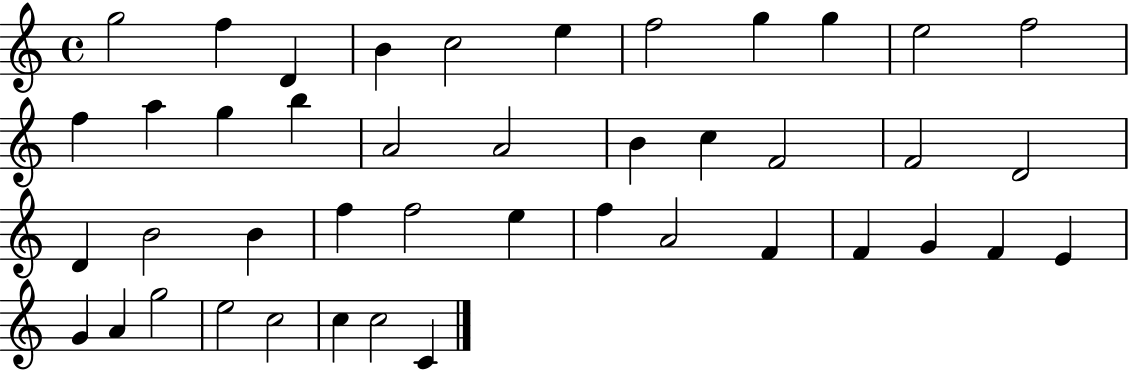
G5/h F5/q D4/q B4/q C5/h E5/q F5/h G5/q G5/q E5/h F5/h F5/q A5/q G5/q B5/q A4/h A4/h B4/q C5/q F4/h F4/h D4/h D4/q B4/h B4/q F5/q F5/h E5/q F5/q A4/h F4/q F4/q G4/q F4/q E4/q G4/q A4/q G5/h E5/h C5/h C5/q C5/h C4/q